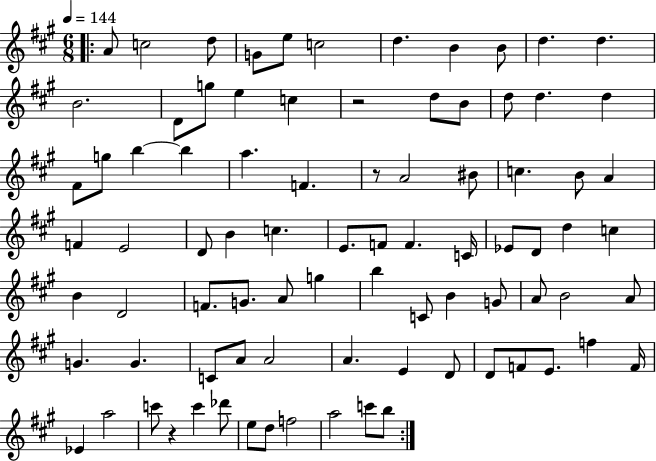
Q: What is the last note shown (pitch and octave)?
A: B5